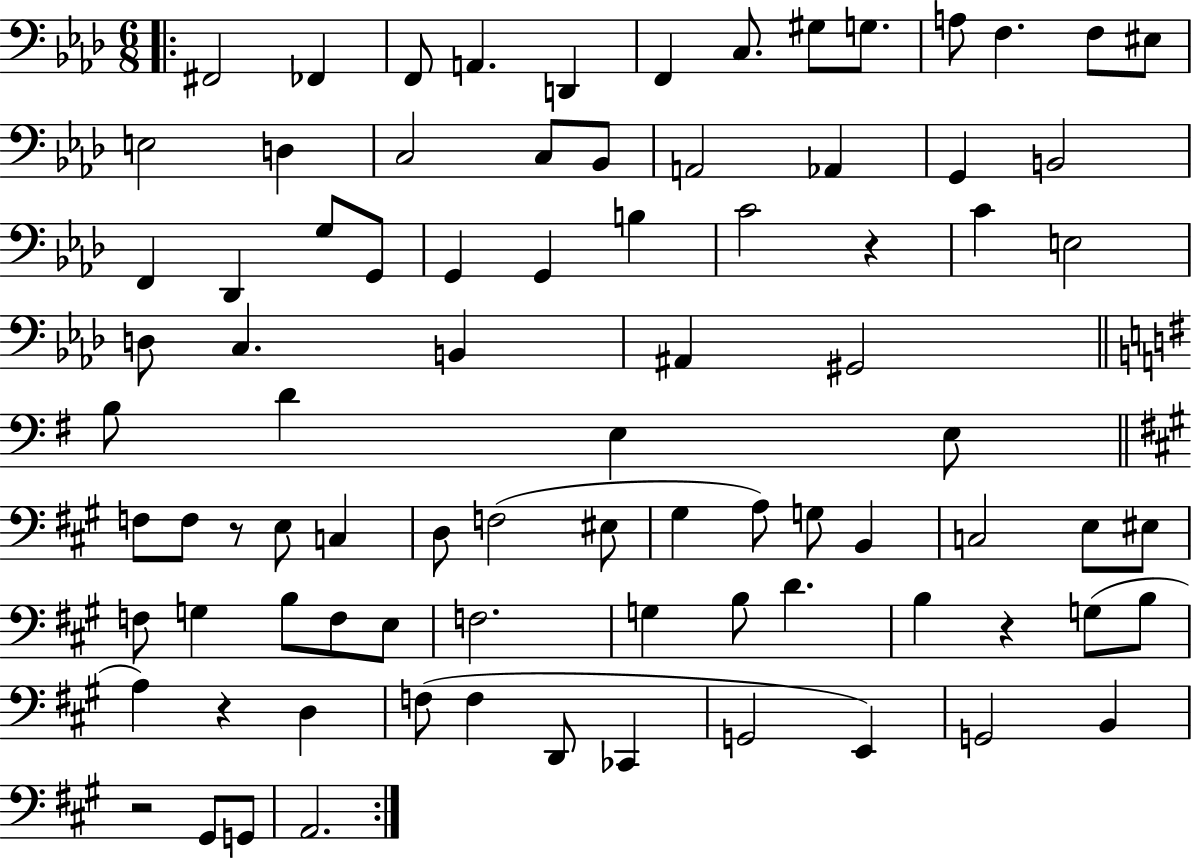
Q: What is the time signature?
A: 6/8